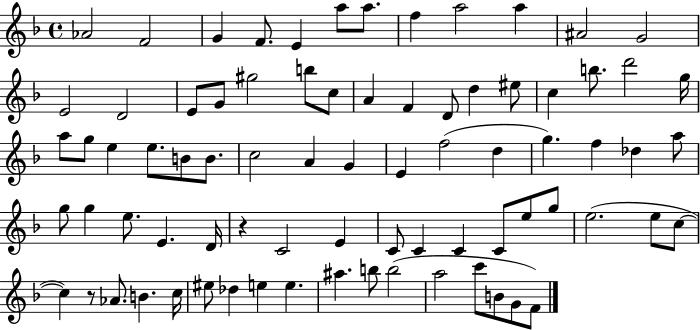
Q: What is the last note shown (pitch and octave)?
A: F4